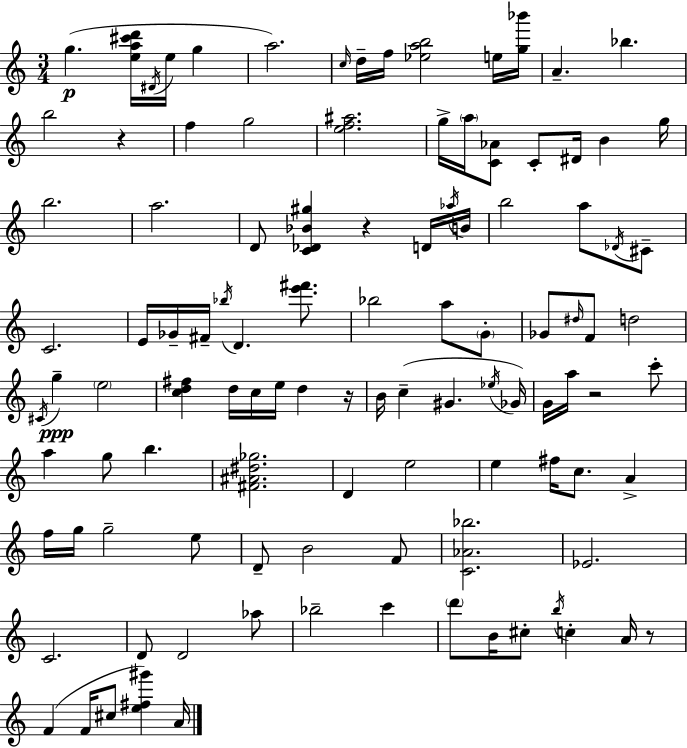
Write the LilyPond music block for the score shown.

{
  \clef treble
  \numericTimeSignature
  \time 3/4
  \key c \major
  g''4.(\p <e'' a'' cis''' d'''>16 \acciaccatura { dis'16 } e''16 g''4 | a''2.) | \grace { c''16 } d''16-- f''16 <ees'' a'' b''>2 e''16 <g'' bes'''>16 | a'4.-- bes''4. | \break b''2 r4 | f''4 g''2 | <e'' f'' ais''>2. | g''16-> \parenthesize a''16 <c' aes'>8 c'8-. dis'16 b'4 g''16 | \break b''2. | a''2. | d'8 <c' des' bes' gis''>4 r4 d'16 \acciaccatura { aes''16 } b'16 | b''2 a''8 \acciaccatura { des'16 } cis'8-- | \break c'2. | e'16 ges'16-- fis'16-- \acciaccatura { bes''16 } d'4. <e''' fis'''>8. | bes''2 a''8 \parenthesize g'8-. | ges'8 \grace { dis''16 } f'8 d''2 | \break \acciaccatura { cis'16 } g''4--\ppp \parenthesize e''2 | <c'' d'' fis''>4 d''16 c''16 e''16 d''4 r16 | b'16 c''4--( gis'4. \acciaccatura { ees''16 } ges'16) | g'16 a''16 r2 c'''8-. | \break a''4 g''8 b''4. | <fis' ais' dis'' ges''>2. | d'4 e''2 | e''4 fis''16 c''8. a'4-> | \break f''16 g''16 g''2-- e''8 | d'8-- b'2 f'8 | <c' aes' bes''>2. | ees'2. | \break c'2. | d'8 d'2 aes''8 | bes''2-- c'''4 | \parenthesize d'''8 b'16 cis''8-. \acciaccatura { b''16 } c''4-. a'16 r8 | \break f'4( f'16 cis''8 <e'' fis'' gis'''>4) a'16 | \bar "|."
}